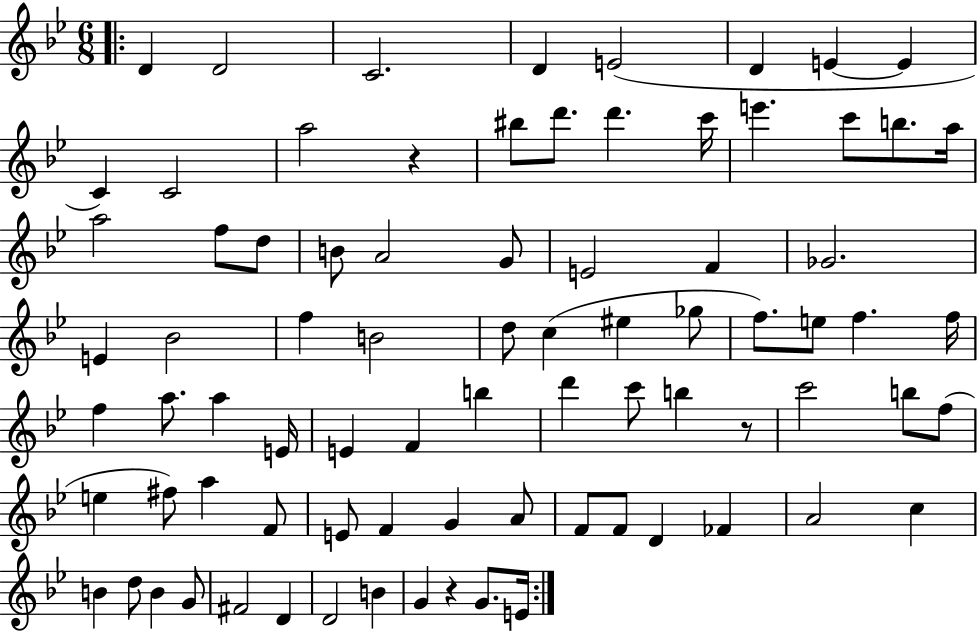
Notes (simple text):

D4/q D4/h C4/h. D4/q E4/h D4/q E4/q E4/q C4/q C4/h A5/h R/q B#5/e D6/e. D6/q. C6/s E6/q. C6/e B5/e. A5/s A5/h F5/e D5/e B4/e A4/h G4/e E4/h F4/q Gb4/h. E4/q Bb4/h F5/q B4/h D5/e C5/q E#5/q Gb5/e F5/e. E5/e F5/q. F5/s F5/q A5/e. A5/q E4/s E4/q F4/q B5/q D6/q C6/e B5/q R/e C6/h B5/e F5/e E5/q F#5/e A5/q F4/e E4/e F4/q G4/q A4/e F4/e F4/e D4/q Fb4/q A4/h C5/q B4/q D5/e B4/q G4/e F#4/h D4/q D4/h B4/q G4/q R/q G4/e. E4/s